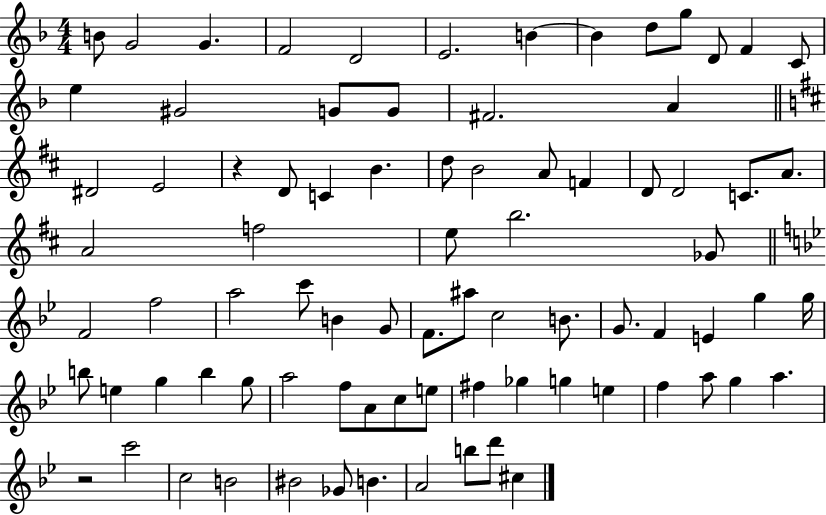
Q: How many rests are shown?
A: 2